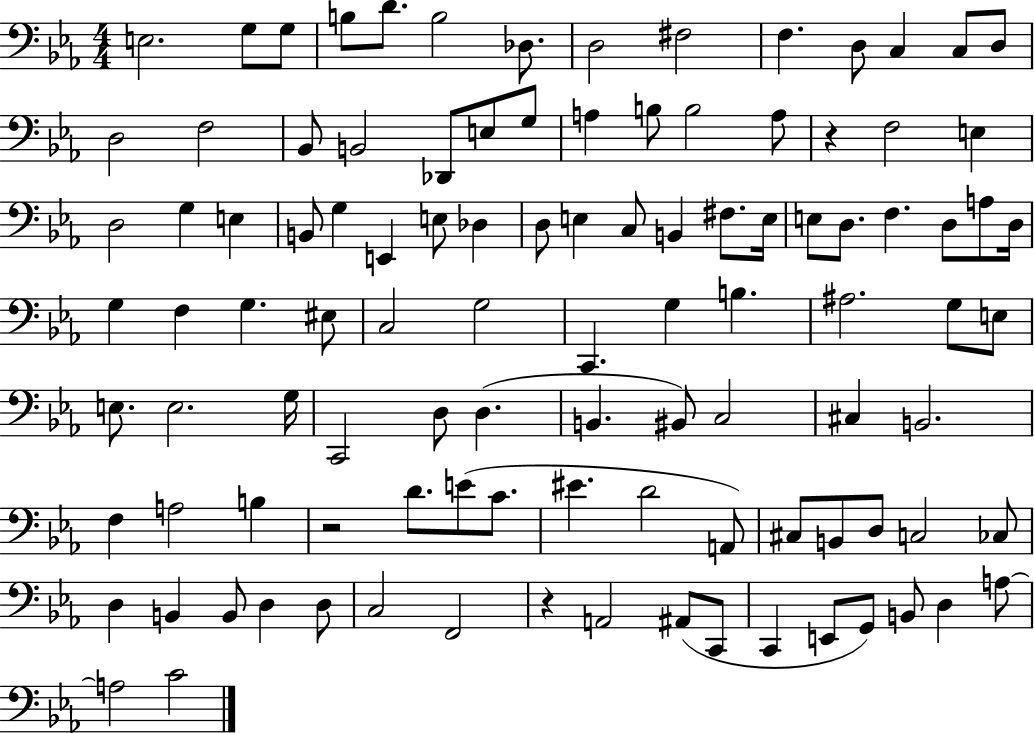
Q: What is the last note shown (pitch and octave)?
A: C4